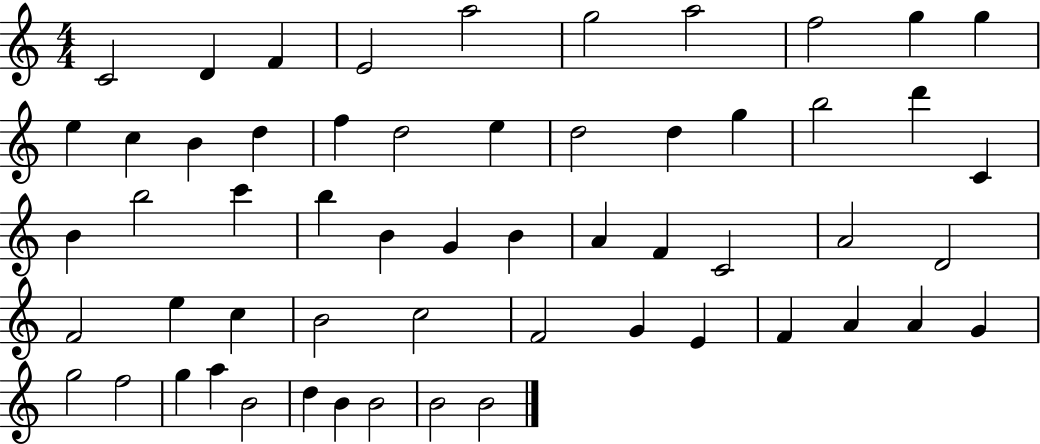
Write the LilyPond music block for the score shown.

{
  \clef treble
  \numericTimeSignature
  \time 4/4
  \key c \major
  c'2 d'4 f'4 | e'2 a''2 | g''2 a''2 | f''2 g''4 g''4 | \break e''4 c''4 b'4 d''4 | f''4 d''2 e''4 | d''2 d''4 g''4 | b''2 d'''4 c'4 | \break b'4 b''2 c'''4 | b''4 b'4 g'4 b'4 | a'4 f'4 c'2 | a'2 d'2 | \break f'2 e''4 c''4 | b'2 c''2 | f'2 g'4 e'4 | f'4 a'4 a'4 g'4 | \break g''2 f''2 | g''4 a''4 b'2 | d''4 b'4 b'2 | b'2 b'2 | \break \bar "|."
}